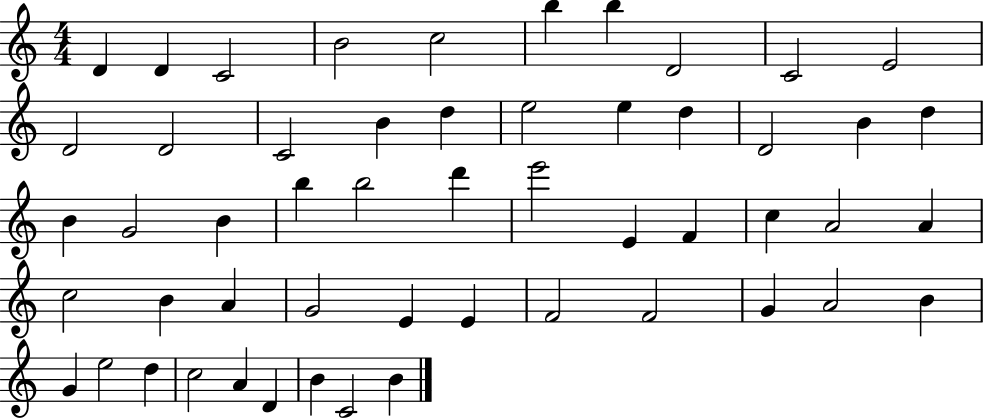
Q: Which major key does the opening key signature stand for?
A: C major